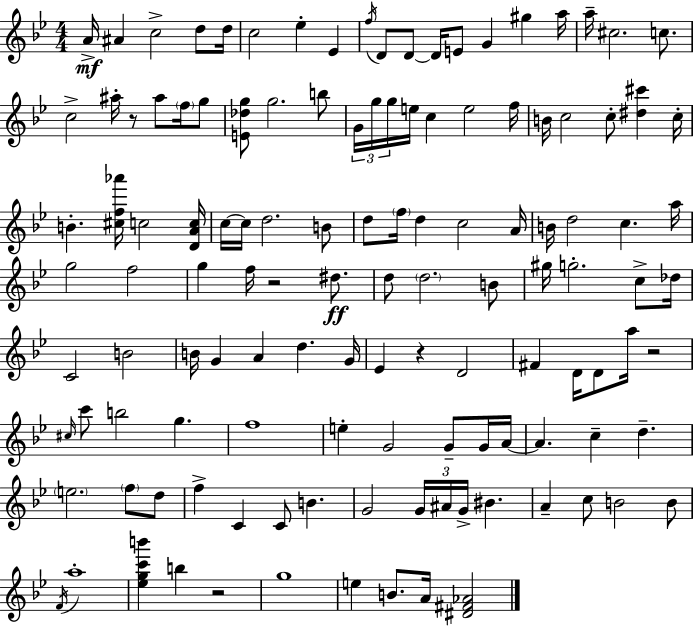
A4/s A#4/q C5/h D5/e D5/s C5/h Eb5/q Eb4/q {F5/s} D4/e D4/e D4/s E4/e G4/q G#5/q A5/s A5/s C#5/h. C5/e. C5/h A#5/s R/e A#5/e F5/s G5/e [E4,Db5,G5]/e G5/h. B5/e 3(G4/s G5/s G5/s) E5/s C5/q E5/h F5/s B4/s C5/h C5/e [D#5,C#6]/q C5/s B4/q. [C#5,F5,Ab6]/s C5/h [D4,A4,C5]/s C5/s C5/s D5/h. B4/e D5/e F5/s D5/q C5/h A4/s B4/s D5/h C5/q. A5/s G5/h F5/h G5/q F5/s R/h D#5/e. D5/e D5/h. B4/e G#5/s G5/h. C5/e Db5/s C4/h B4/h B4/s G4/q A4/q D5/q. G4/s Eb4/q R/q D4/h F#4/q D4/s D4/e A5/s R/h {C#5/s} C6/e B5/h G5/q. F5/w E5/q G4/h G4/e G4/s A4/s A4/q. C5/q D5/q. E5/h. F5/e D5/e F5/q C4/q C4/e B4/q. G4/h 3(G4/s A#4/s G4/s) B#4/q. A4/q C5/e B4/h B4/e {F4/s} A5/w [Eb5,G5,C6,B6]/q B5/q R/h G5/w E5/q B4/e. A4/s [D#4,F#4,Ab4]/h